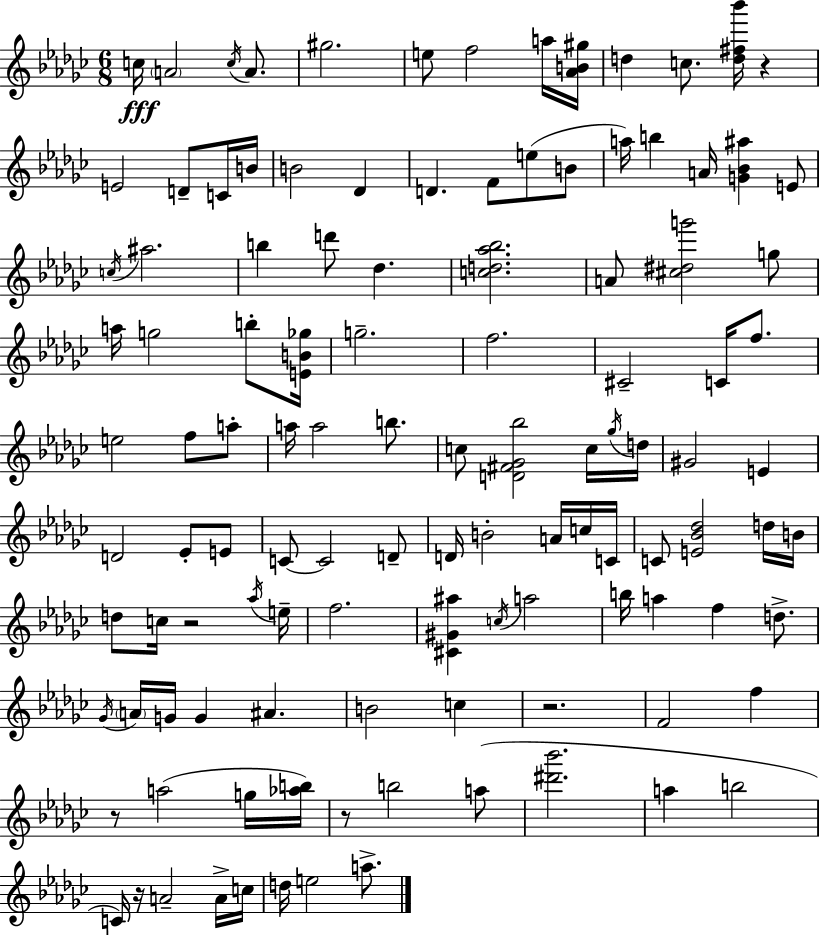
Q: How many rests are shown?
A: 6